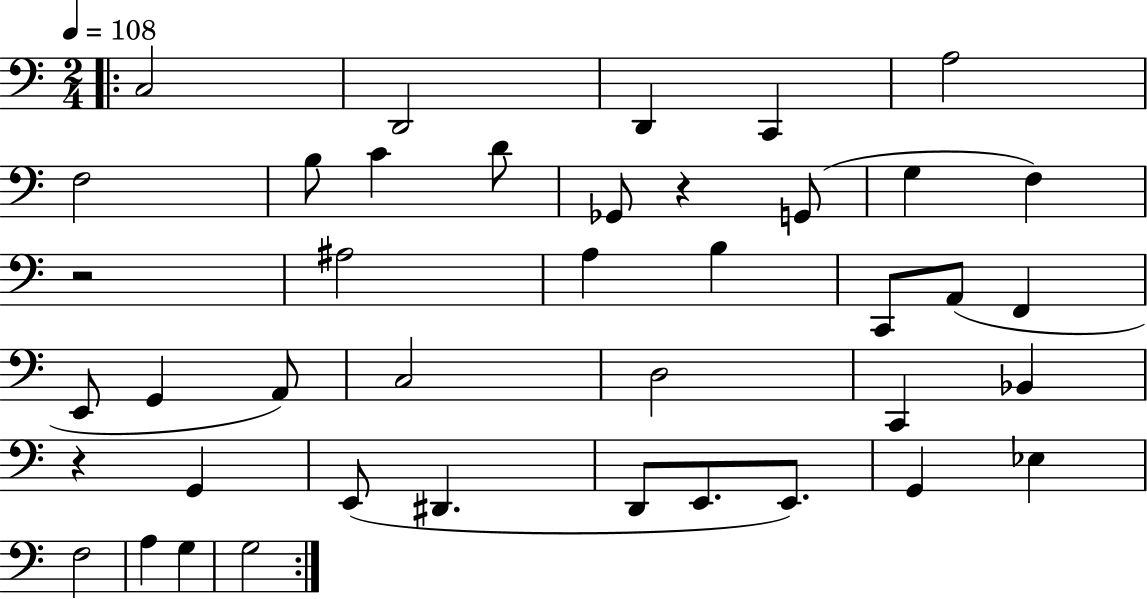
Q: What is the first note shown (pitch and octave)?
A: C3